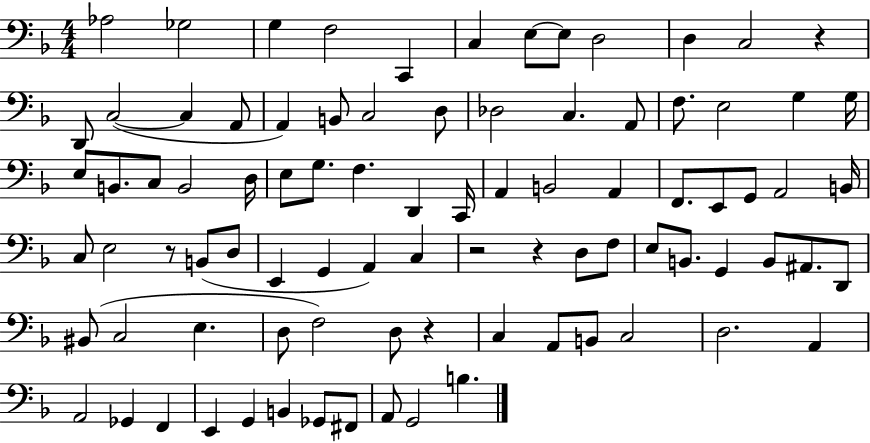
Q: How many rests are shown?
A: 5